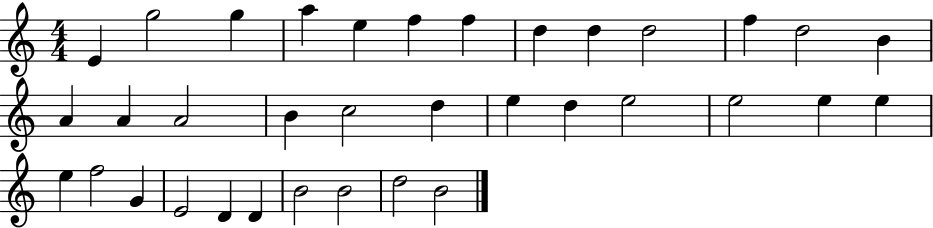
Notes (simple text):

E4/q G5/h G5/q A5/q E5/q F5/q F5/q D5/q D5/q D5/h F5/q D5/h B4/q A4/q A4/q A4/h B4/q C5/h D5/q E5/q D5/q E5/h E5/h E5/q E5/q E5/q F5/h G4/q E4/h D4/q D4/q B4/h B4/h D5/h B4/h